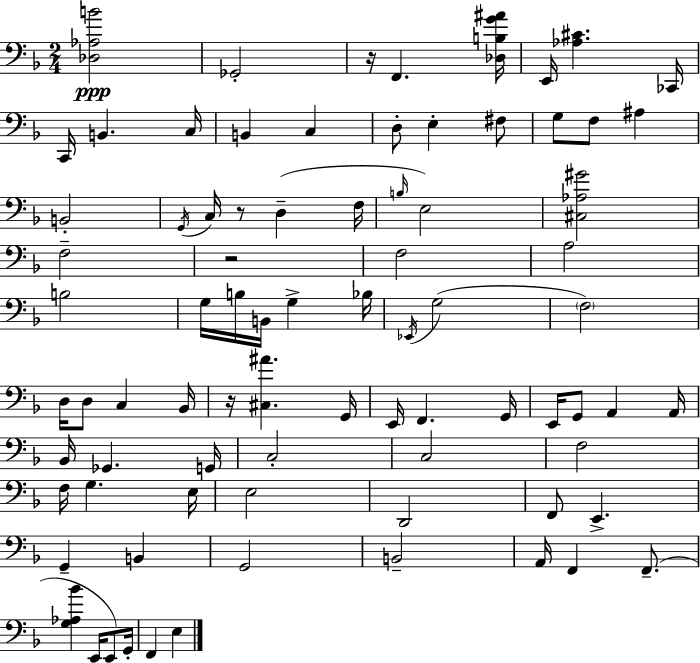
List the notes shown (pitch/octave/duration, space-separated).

[Db3,Ab3,B4]/h Gb2/h R/s F2/q. [Db3,B3,G4,A#4]/s E2/s [Ab3,C#4]/q. Cb2/s C2/s B2/q. C3/s B2/q C3/q D3/e E3/q F#3/e G3/e F3/e A#3/q B2/h {G2/s} C3/s R/e D3/q F3/s {B3/s} E3/h [C#3,Ab3,G#4]/h F3/h R/h F3/h A3/h B3/h G3/s B3/s B2/s G3/q Bb3/s {Eb2/s} G3/h F3/h D3/s D3/e C3/q Bb2/s R/s [C#3,A#4]/q. G2/s E2/s F2/q. G2/s E2/s G2/e A2/q A2/s Bb2/s Gb2/q. G2/s C3/h C3/h F3/h F3/s G3/q. E3/s E3/h D2/h F2/e E2/q. G2/q B2/q G2/h B2/h A2/s F2/q F2/e. [G3,Ab3,Bb4]/q E2/s E2/e G2/s F2/q E3/q